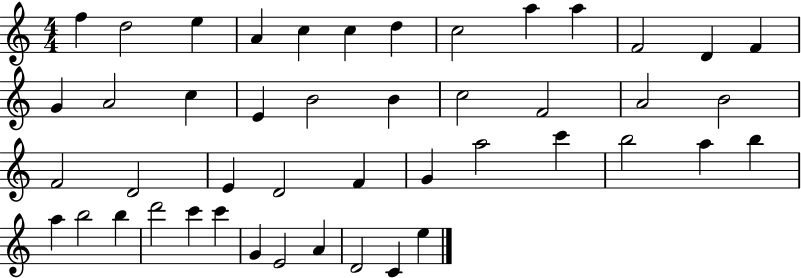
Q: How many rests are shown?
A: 0